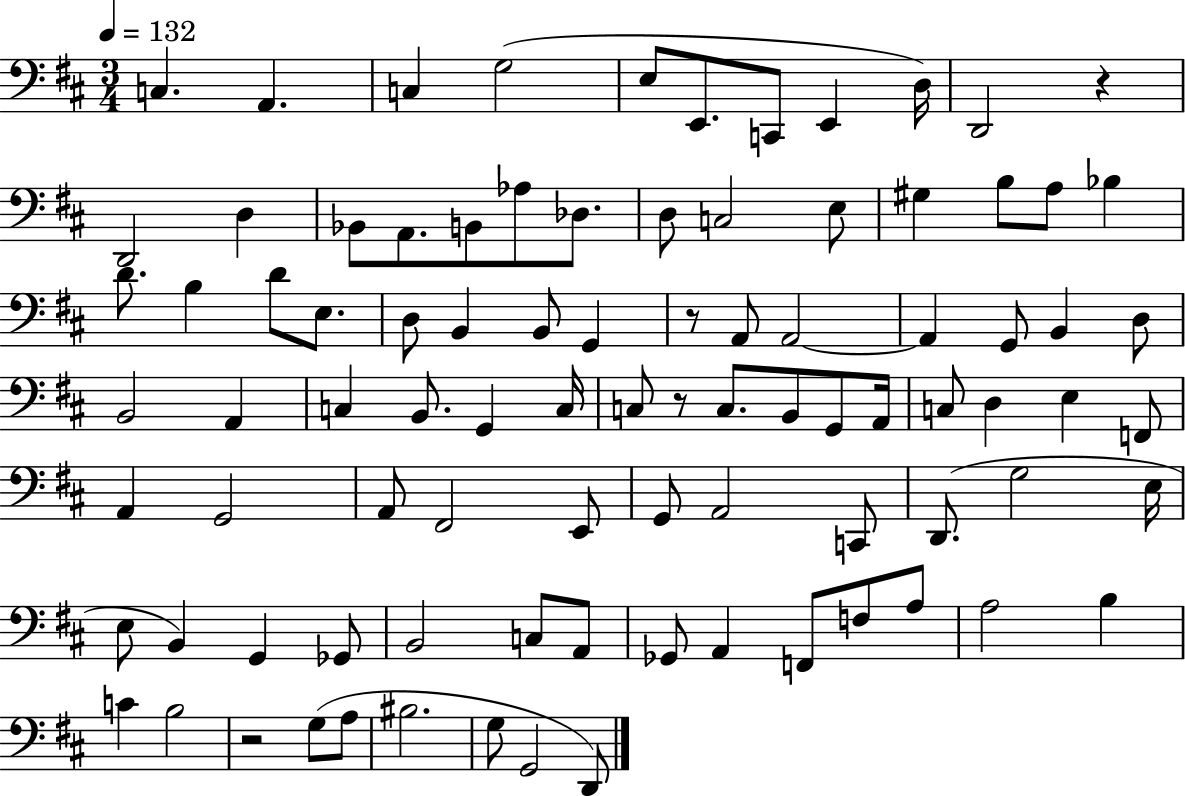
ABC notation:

X:1
T:
M:3/4
L:1/8
Q:1/4=132
K:D clef=bass
=C,3 A,,3 | =C,2 (G,4 | E, E,,3/2 =C,, E,,2 D,/2) | D,,4 z2 |
D,,4 D,2 | _B,, A,,3/2 =B,, _A, _D,3/2 | D, =C,4 E, | ^G,2 B, A, _B,2 |
D3/2 B,2 D E,3/2 | D, B,,2 B,, G,,2 | z A,, A,,4- | A,,2 G,, B,,2 D, |
B,,4 A,,2 | =C,2 B,,3/2 G,,2 =C,/2 | =C, z =C,3/2 B,, G,, A,,/2 | =C, D,2 E,2 =F,, |
A,,2 G,,4 | A,, F,,4 E,, | G,, A,,4 =C,, | (D,,3/2 G,4 E,/2 |
E, B,,2) G,,2 _G,, | B,,4 =C, A,, | _G,, A,,2 =F,, =F, A, | A,4 B,2 |
=C2 B,4 | z4 (G, A, | ^B,6 | G, G,,4 D,,) |]